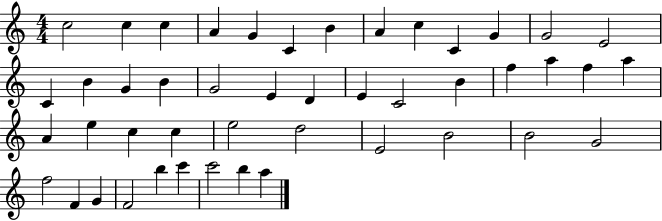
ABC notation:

X:1
T:
M:4/4
L:1/8
K:C
c4 c2 c2 | A2 G2 C2 B2 | A2 c2 C2 G2 | G4 E4 |
C2 B2 G2 B2 | G4 E2 D2 | E2 C4 B2 | f2 a2 f2 a2 |
A2 e2 c2 c2 | e4 d4 | E4 B4 | B4 G4 |
f4 F2 G2 | F4 b2 c'2 | c'4 b2 a2 |]